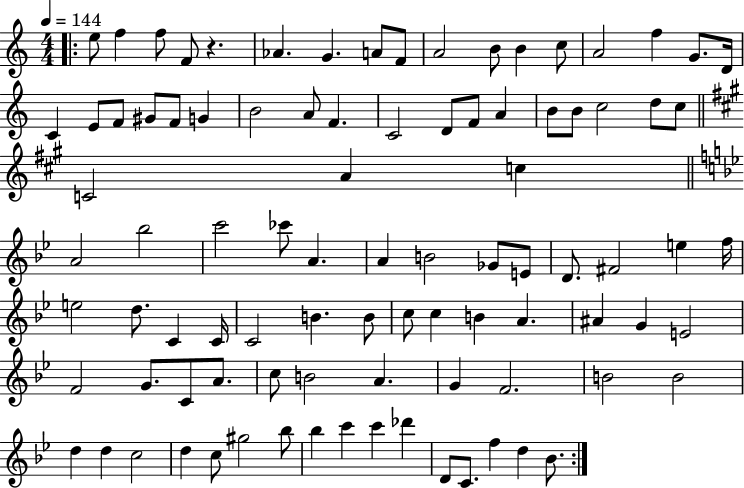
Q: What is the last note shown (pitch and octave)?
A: Bb4